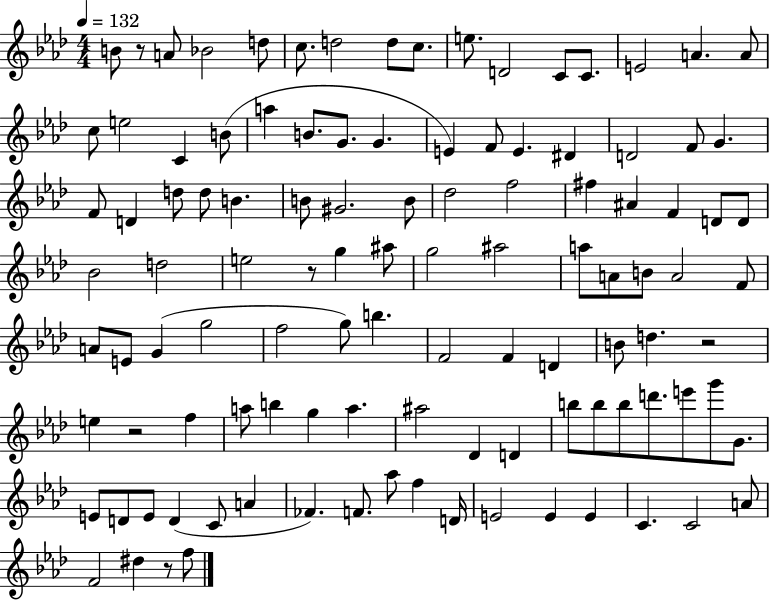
B4/e R/e A4/e Bb4/h D5/e C5/e. D5/h D5/e C5/e. E5/e. D4/h C4/e C4/e. E4/h A4/q. A4/e C5/e E5/h C4/q B4/e A5/q B4/e. G4/e. G4/q. E4/q F4/e E4/q. D#4/q D4/h F4/e G4/q. F4/e D4/q D5/e D5/e B4/q. B4/e G#4/h. B4/e Db5/h F5/h F#5/q A#4/q F4/q D4/e D4/e Bb4/h D5/h E5/h R/e G5/q A#5/e G5/h A#5/h A5/e A4/e B4/e A4/h F4/e A4/e E4/e G4/q G5/h F5/h G5/e B5/q. F4/h F4/q D4/q B4/e D5/q. R/h E5/q R/h F5/q A5/e B5/q G5/q A5/q. A#5/h Db4/q D4/q B5/e B5/e B5/e D6/e. E6/e G6/e G4/e. E4/e D4/e E4/e D4/q C4/e A4/q Fb4/q. F4/e. Ab5/e F5/q D4/s E4/h E4/q E4/q C4/q. C4/h A4/e F4/h D#5/q R/e F5/e